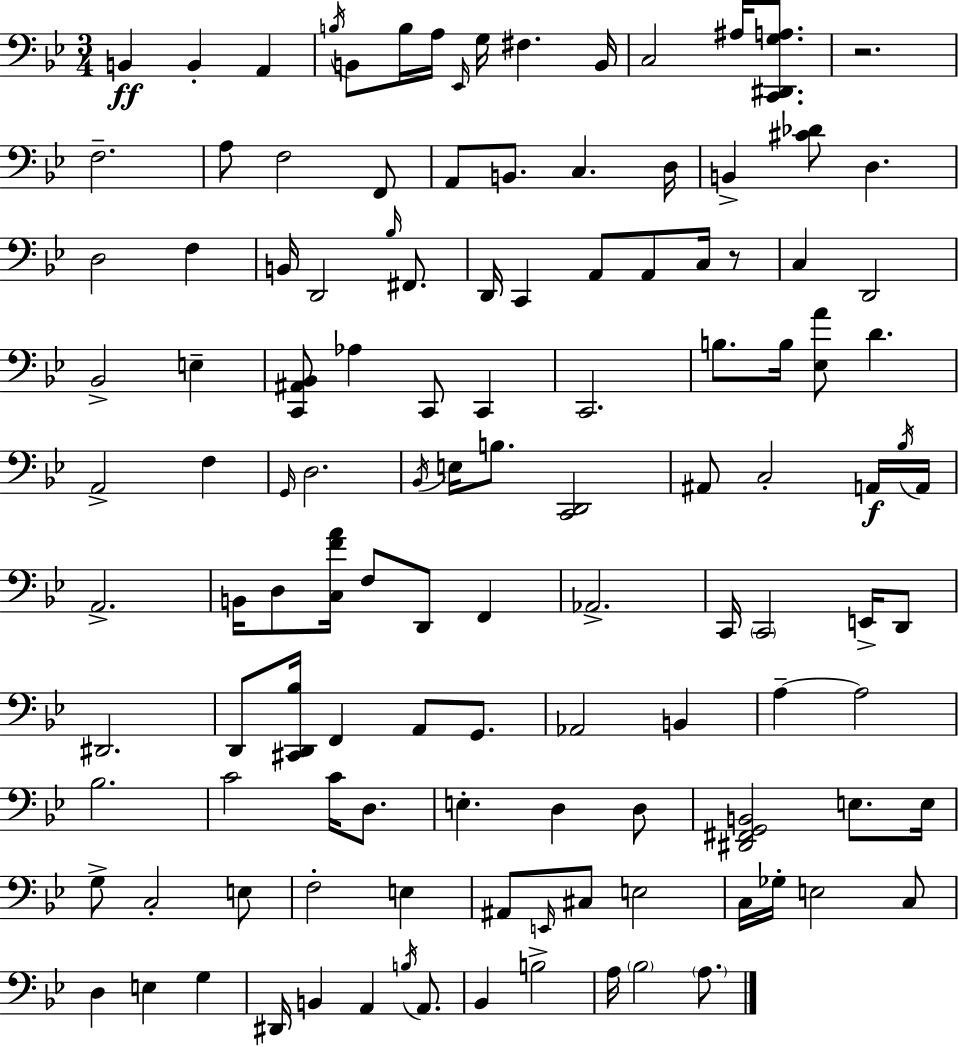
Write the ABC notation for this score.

X:1
T:
M:3/4
L:1/8
K:Bb clef=bass
!ff!=B,,2 .=B,,2 A,,2 | {/=B,/2} =B,, =B,/2 A,/2 {E,,/2} G,/2 ^F,3 =B,,/2 | C,4 ^A,/2 [C,,^D,,G,=A,]3/2 | z6 |
!tenuto!F,6 | A, F,4 F,, | A,, =B,,3/2 C,3 D,/2 | !accent!=B,,2 [^C_D] =D,3 |
D,4 F,2 | =B,,/2 D,,4 {_B,/2} ^F,,3/2 | D,,/2 C,,2 A,, A,, C,/2 z | C,2 D,,4 |
!accent!B,,4 !tenuto!=E,2 | [C,,^A,,B,,] _A,2 C,, C,,2 | C,,6 | =B,3/2 =B,/2 [E,A] D3 |
!accent!A,,4 F,2 | {G,,/2} D,6 | {/B,,/2} =E,/2 =B,3/2 [C,,D,,]4 | ^A,, .C,4 !f!=A,,/2 {/B,/2} =A,,/2 |
!accent!A,,6 | =B,,/2 D, [C,FA]/2 F, D,, F,,2 | !accent!_A,,6 | C,,/2 C,,4 !accent!=E,,/2 D,, |
^D,,6 | D,, [^C,,D,,B,]/2 F,,2 A,, G,,3/2 | _A,,4 =B,,2 | !tenuto!A,2- A,4 |
B,6 | C4 C/2 D,3/2 | .=E,3 D,2 D, | [^D,,^F,,G,,=B,,]4 =E,3/2 =E,/2 |
!accent!G, .C,4 =E, | .F,4 =E,2 | ^A,, {=E,,/2} ^C, =E,4 | C,/2 ._G,/2 =E,4 C, |
D,2 =E,2 G,2 | ^D,,/2 =B,,2 A,,2 {/=B,/2} A,,3/2 | B,,2 !accent!=B,4 | A,/2 B,4 A,3/2 |]